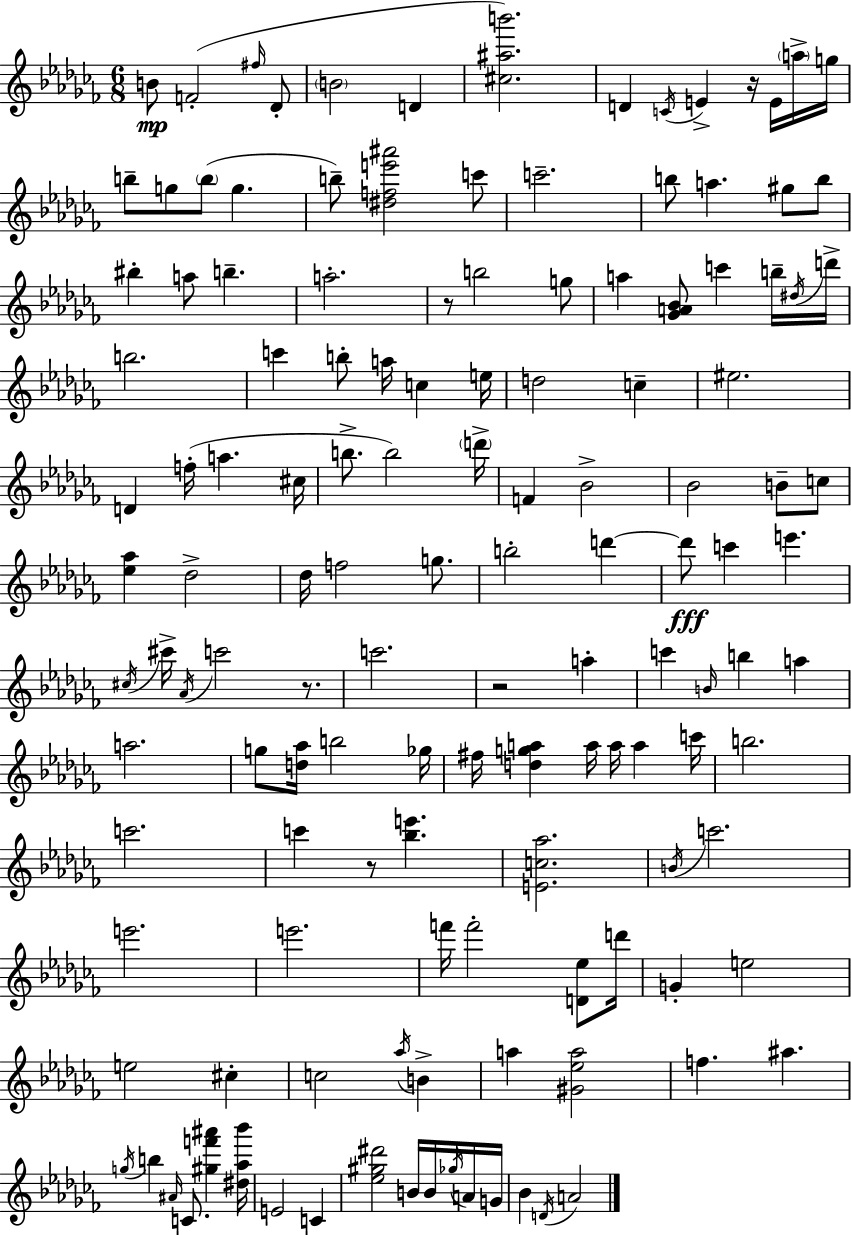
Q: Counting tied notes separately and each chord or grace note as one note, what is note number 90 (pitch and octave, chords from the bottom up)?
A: B5